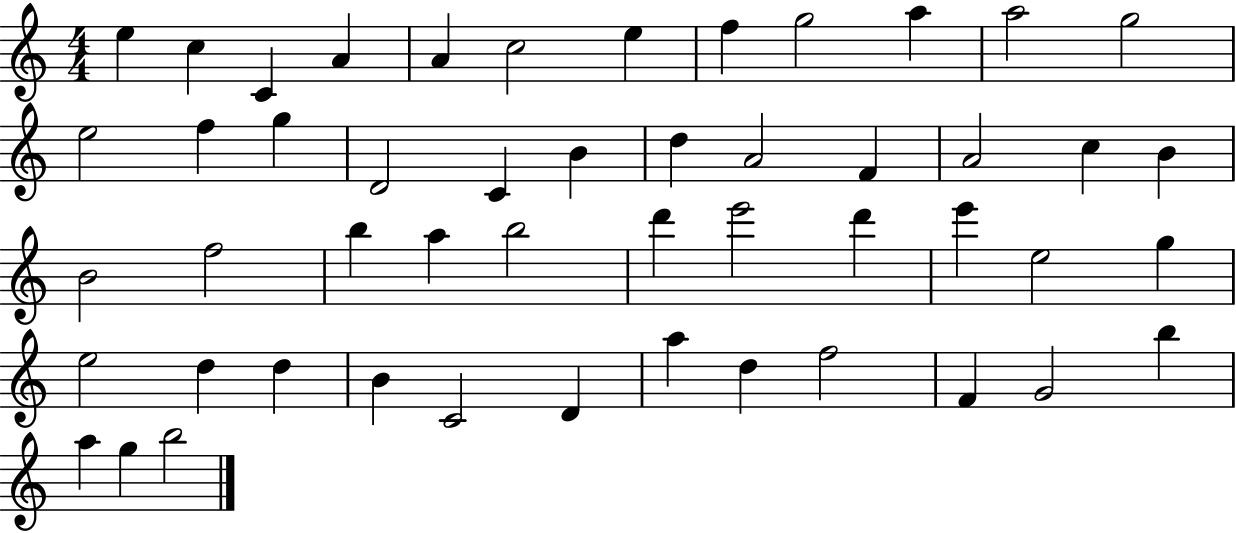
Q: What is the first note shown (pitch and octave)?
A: E5